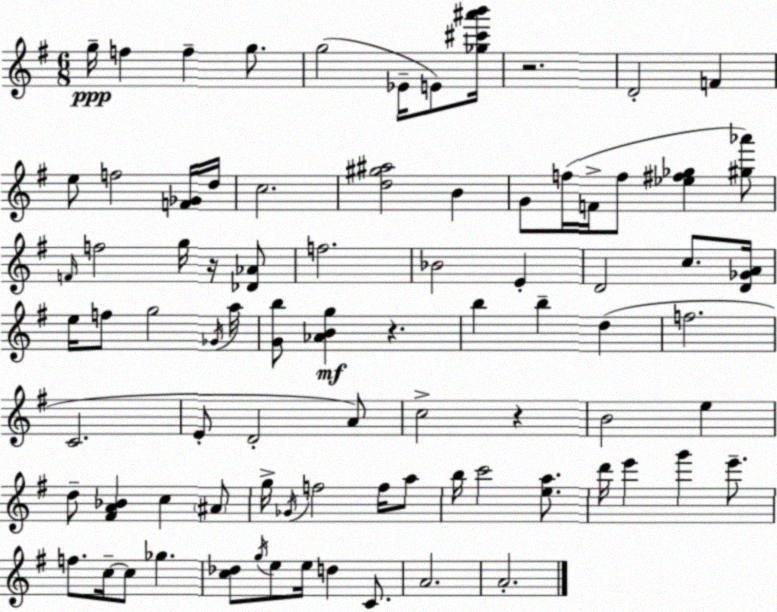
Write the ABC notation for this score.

X:1
T:
M:6/8
L:1/8
K:G
!ppp!!tenuto!g/2 =f2 !tenuto!=f2 g3/2 | (g4 !tenuto!_E/2 =E) [_g^c'^a'b']/2 | z6 | .D4 =F2 |
e =f4 [=F_G]/2 d/2 | c6 | [d^g^a]4 B2 | G (=f/2 !accent!=F/2 =f [_e^f_g]2 [^g_a']) |
{=F/2} =f4 g/2 z/2 [_D_A] | =f6 | _B4 .E2 | D4 c3/2 [D_GA]/2 |
e/2 =f g4 {/_G/2} a/2 | [Gb] !mf![_ABg]2 z3 | b2 !tenuto!b2 (d2 | =f6 |
C6 | .E .D4 A) | !accent!c4 z2 | B4 e2 |
!tenuto!d [FA_B]2 c2 ^A | !accent!g/2 {/_G/2} =f4 =f/2 a | b/2 c'4 [ea]3/2 | d'/2 e'2 g'2 !tenuto!e'3/2 |
=f3/2 !tenuto!c/2- c _g3 | [c_d] {/g/2} e e/2 =d2 C3/2 | A6 | .A6 |]